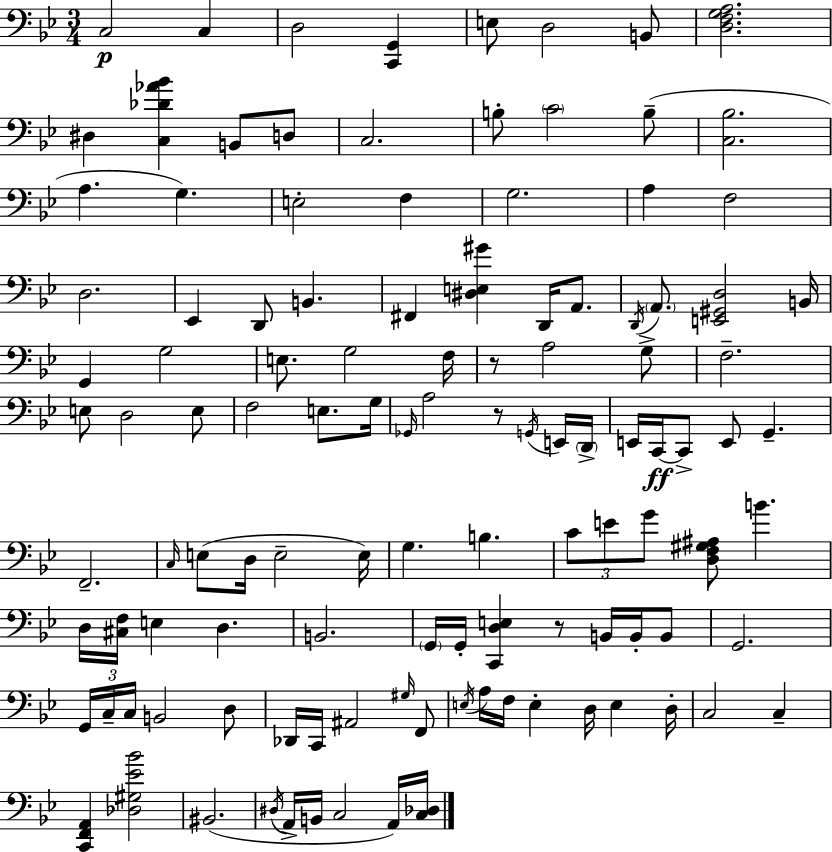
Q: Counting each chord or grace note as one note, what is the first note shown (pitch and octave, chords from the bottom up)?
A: C3